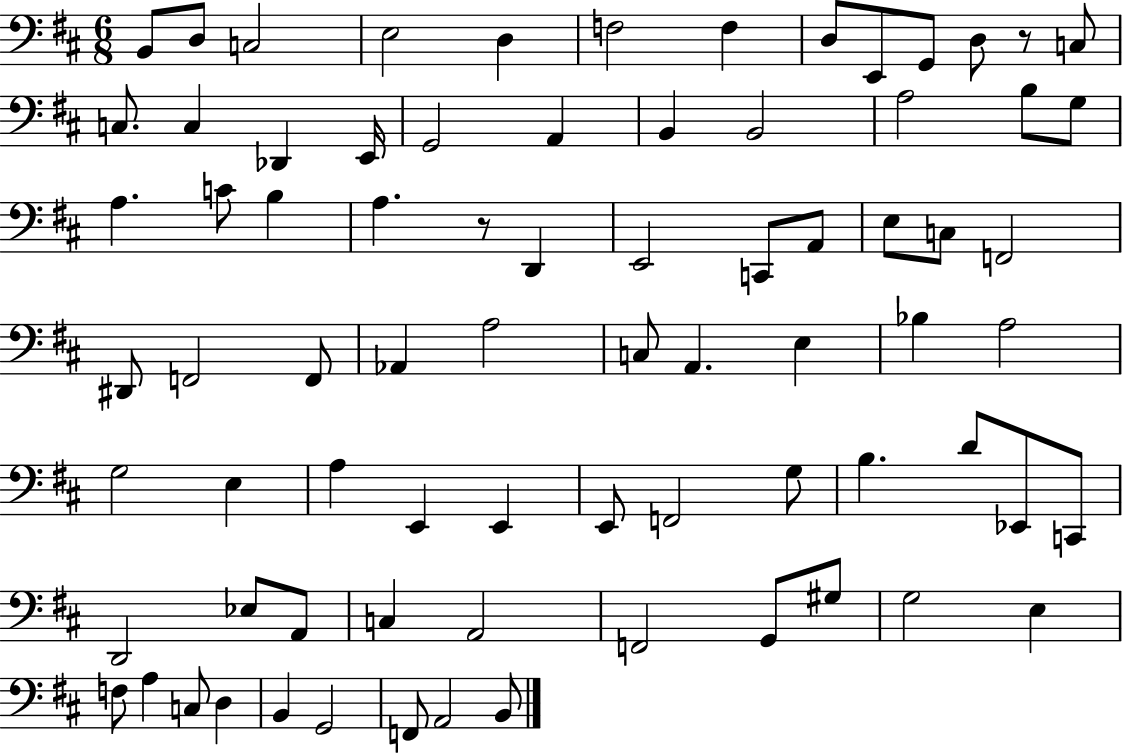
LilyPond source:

{
  \clef bass
  \numericTimeSignature
  \time 6/8
  \key d \major
  b,8 d8 c2 | e2 d4 | f2 f4 | d8 e,8 g,8 d8 r8 c8 | \break c8. c4 des,4 e,16 | g,2 a,4 | b,4 b,2 | a2 b8 g8 | \break a4. c'8 b4 | a4. r8 d,4 | e,2 c,8 a,8 | e8 c8 f,2 | \break dis,8 f,2 f,8 | aes,4 a2 | c8 a,4. e4 | bes4 a2 | \break g2 e4 | a4 e,4 e,4 | e,8 f,2 g8 | b4. d'8 ees,8 c,8 | \break d,2 ees8 a,8 | c4 a,2 | f,2 g,8 gis8 | g2 e4 | \break f8 a4 c8 d4 | b,4 g,2 | f,8 a,2 b,8 | \bar "|."
}